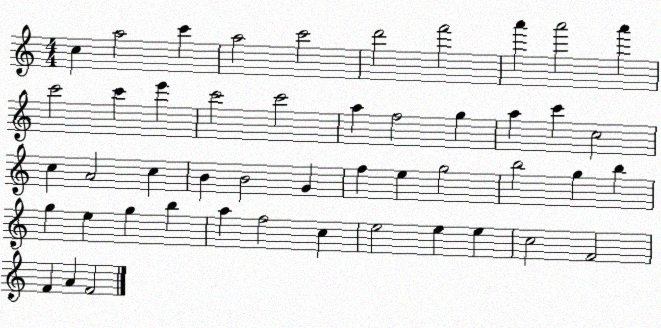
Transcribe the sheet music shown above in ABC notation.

X:1
T:
M:4/4
L:1/8
K:C
c2 a4 c'2 | a4 c'4 | d'4 f'4 | a'2 a'4 a'2 |
c'4 c'2 e'2 | c'4 c'4 | a2 f4 g2 | a2 c'2 c4 |
c2 A4 c2 | B2 B4 G2 | f2 e2 g4 | b4 g2 b2 |
g2 e2 g2 b2 | a2 f4 c2 | e4 e2 e2 | c4 F4 |
F2 A2 F4 |]